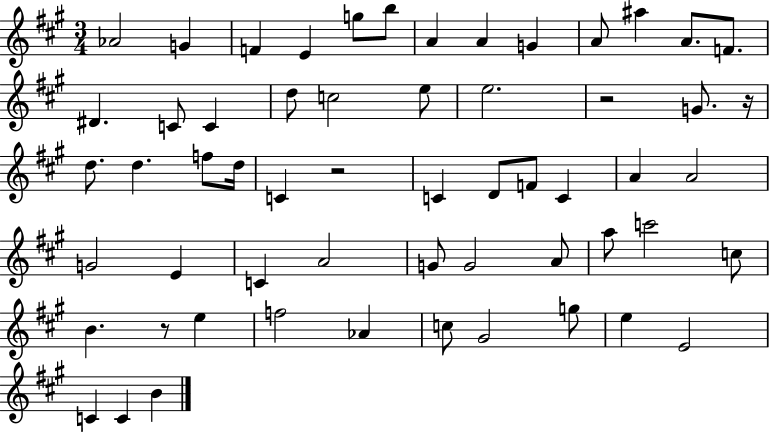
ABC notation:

X:1
T:
M:3/4
L:1/8
K:A
_A4 =G2 | =F2 E2 =g b | A2 A2 =G2 | A ^a2 =A3/2 =F3/2 |
^D3 =C =C2 | d =c4 e | e6 | z4 =G3/2 z/2 |
d3/2 d3 =f d/2 | =C2 z4 | =C2 D =F =C2 | A2 A4 |
=G4 E2 | =C2 A4 | =G =G4 A | a =c'4 =c |
B3 z e2 | =f4 _A2 | =c G4 =g | e2 E4 |
=C2 =C2 B2 |]